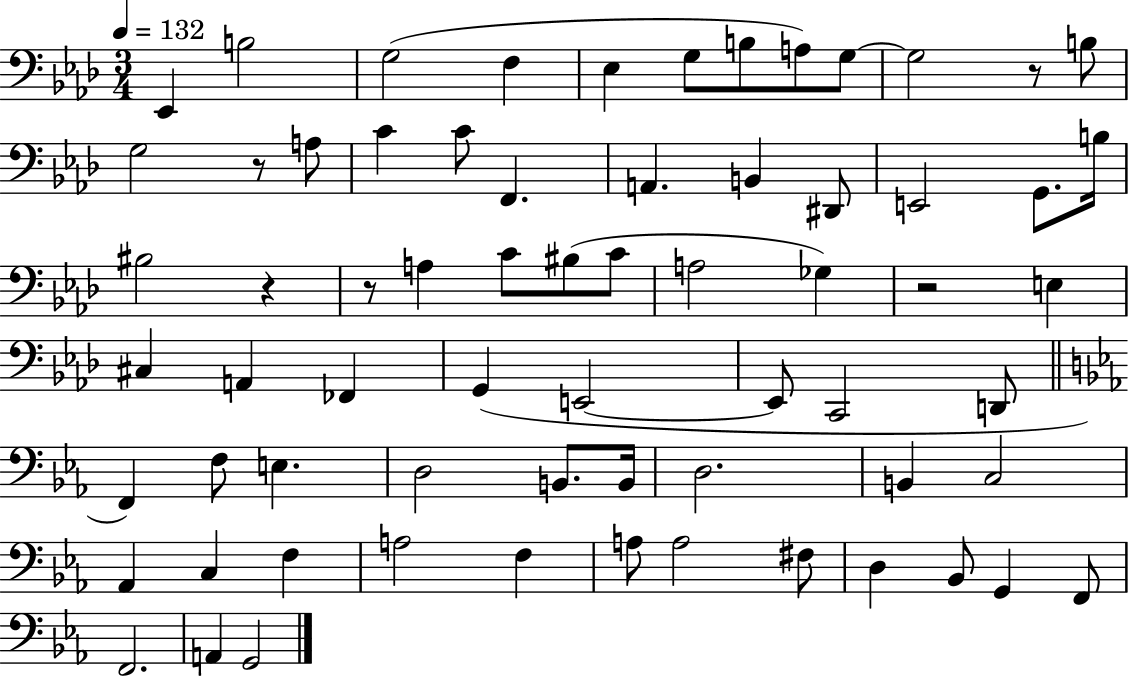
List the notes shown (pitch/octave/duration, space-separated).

Eb2/q B3/h G3/h F3/q Eb3/q G3/e B3/e A3/e G3/e G3/h R/e B3/e G3/h R/e A3/e C4/q C4/e F2/q. A2/q. B2/q D#2/e E2/h G2/e. B3/s B#3/h R/q R/e A3/q C4/e B#3/e C4/e A3/h Gb3/q R/h E3/q C#3/q A2/q Fb2/q G2/q E2/h E2/e C2/h D2/e F2/q F3/e E3/q. D3/h B2/e. B2/s D3/h. B2/q C3/h Ab2/q C3/q F3/q A3/h F3/q A3/e A3/h F#3/e D3/q Bb2/e G2/q F2/e F2/h. A2/q G2/h